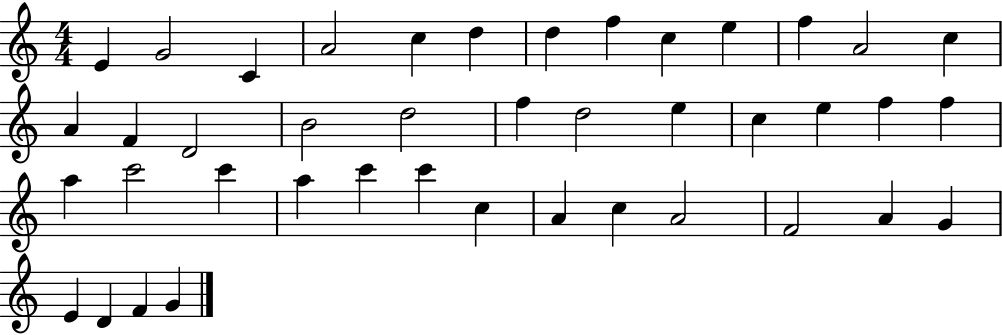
E4/q G4/h C4/q A4/h C5/q D5/q D5/q F5/q C5/q E5/q F5/q A4/h C5/q A4/q F4/q D4/h B4/h D5/h F5/q D5/h E5/q C5/q E5/q F5/q F5/q A5/q C6/h C6/q A5/q C6/q C6/q C5/q A4/q C5/q A4/h F4/h A4/q G4/q E4/q D4/q F4/q G4/q